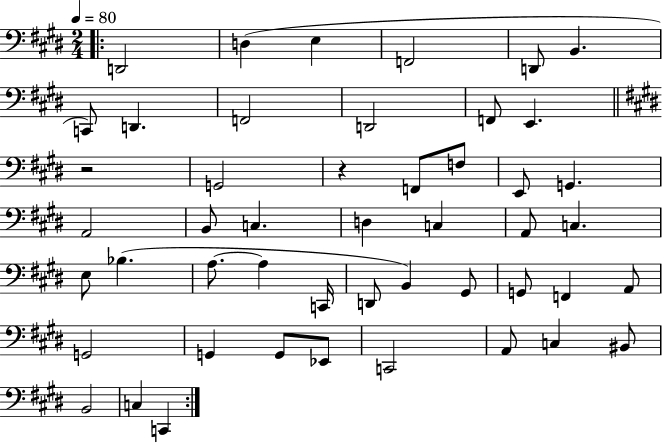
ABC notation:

X:1
T:
M:2/4
L:1/8
Q:1/4=80
K:E clef=bass
|: =D,,4 | (=D,2 E,2 | =F,,4 | =D,, B,,3 |
=C,,) =D,,3 | =F,,4 | =D,,4 | =F,, E,,3 ||
K:E clef=bass
z4 | =G,,4 | z2 =F,, =F, | E,, =G,,3 |
A,,4 | B,, =C,3 | =D,2 =C,2 | A,, =C,3 |
E, (_B,3 | A,3/2- A,2 =C,,/2 | =D,, B,,2) G,, | =G,, =F,,2 A,, |
=G,,4 | =G,,2 =G,, _E,, | =C,,4 | A,, =C,2 ^B,, |
B,,4 | =C,2 =C,,2 :|